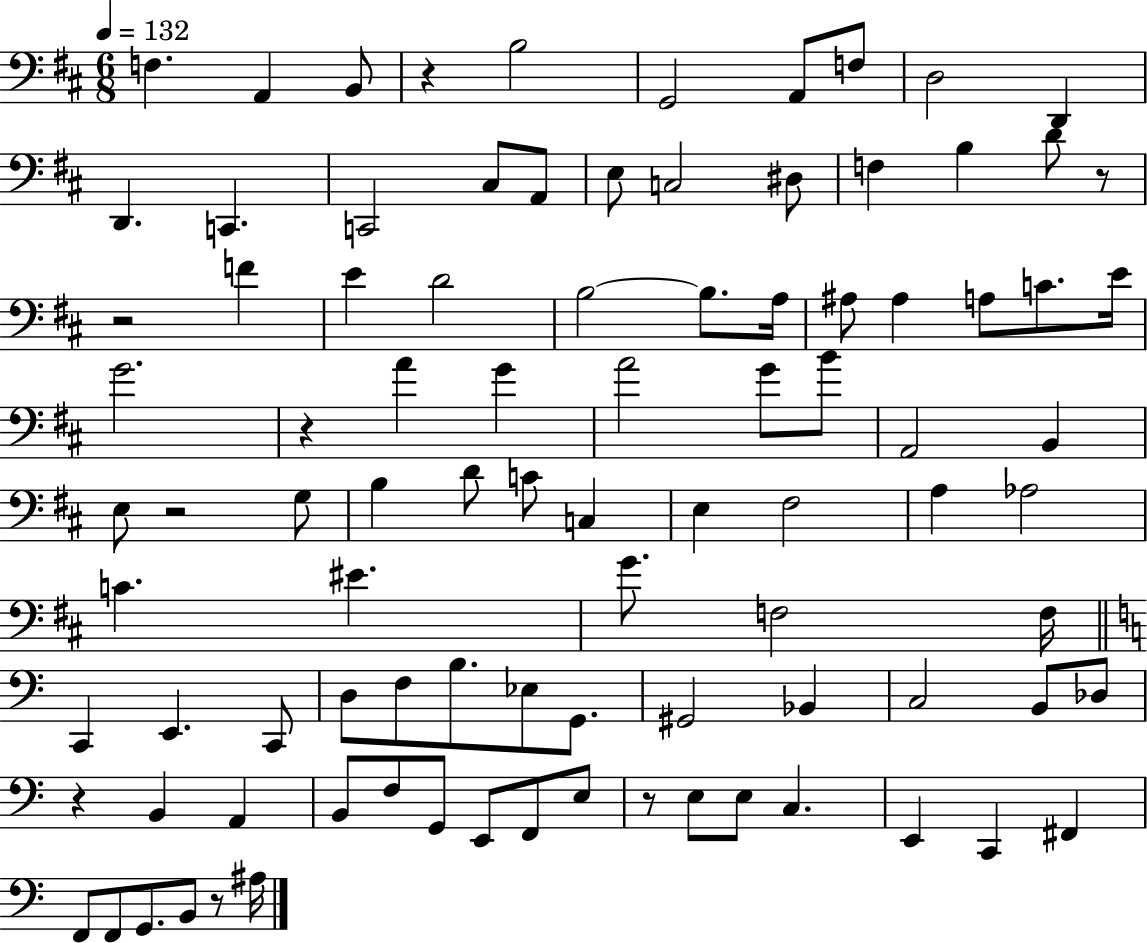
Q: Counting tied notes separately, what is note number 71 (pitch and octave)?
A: F3